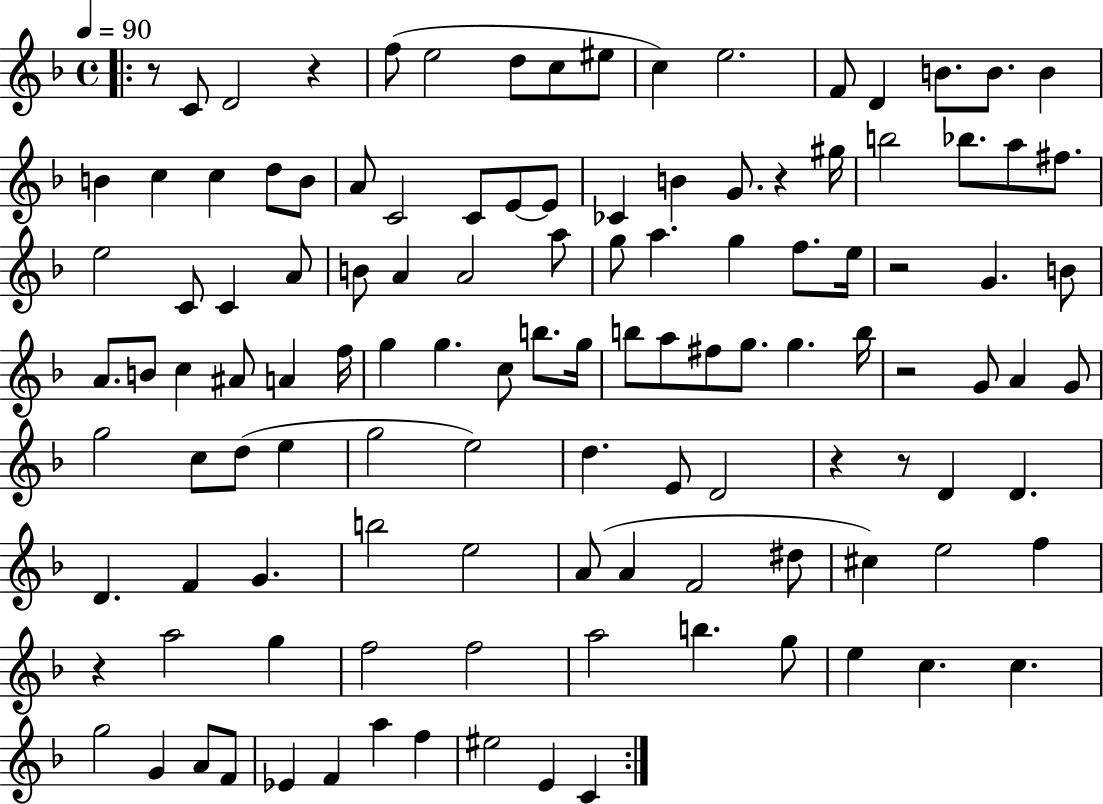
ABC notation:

X:1
T:
M:C
L:1/8
Q:1/4=90
K:F
|: z C D4 z2 | (f e4 d c ^e | c2) e6 | F D2 =B3/2 =B3/2 =B2 |
=B2 c2 c2 d =B | A C4 C E- E | _C2 =B2 G3/2 z2 ^g/2 | =b4 _b3/2 a ^f3/2 |
e4 C C2 A | =B A2 A4 a | g a3 g2 f3/2 e/2 | z4 G3 =B |
A3/2 =B c2 ^A =A2 f/2 | g2 g3 c =b3/2 g/2 | =b a ^f g3/2 g3 =b/2 | z4 G A2 G |
g4 c (d e2 | g4 e4) | d3 E D4 | z2 z D2 D3 |
D3 F2 G3 | =b4 e4 | (A A2 F4 ^d | ^c2) e4 f2 |
z2 a4 g2 | f4 f4 | a4 =b3 g | e2 c3 c3 |
g4 G2 A F | _E2 F2 a2 f2 | ^e4 =E2 C2 :|